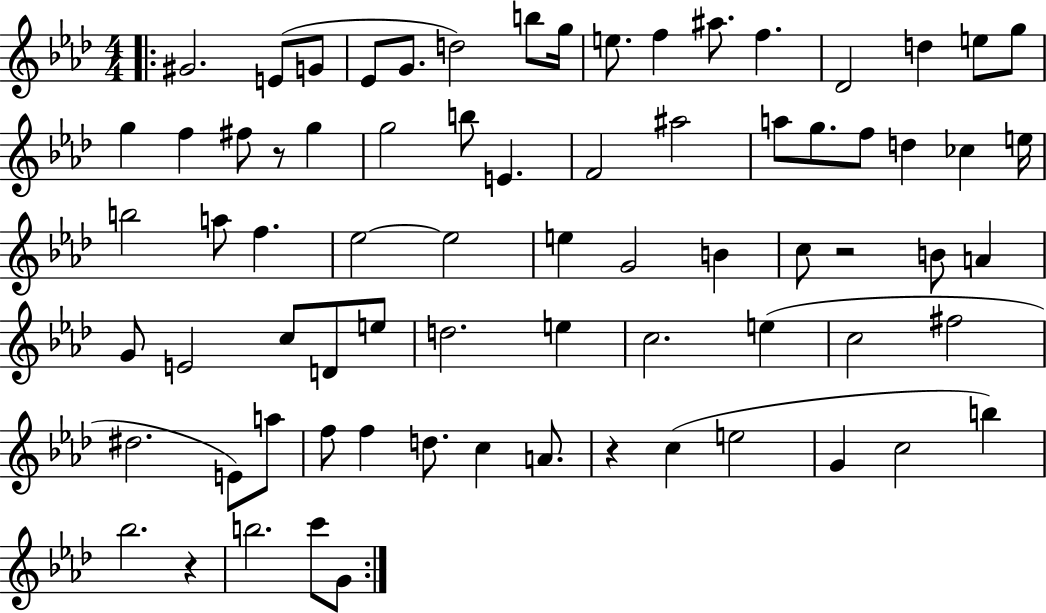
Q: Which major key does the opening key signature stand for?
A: Ab major